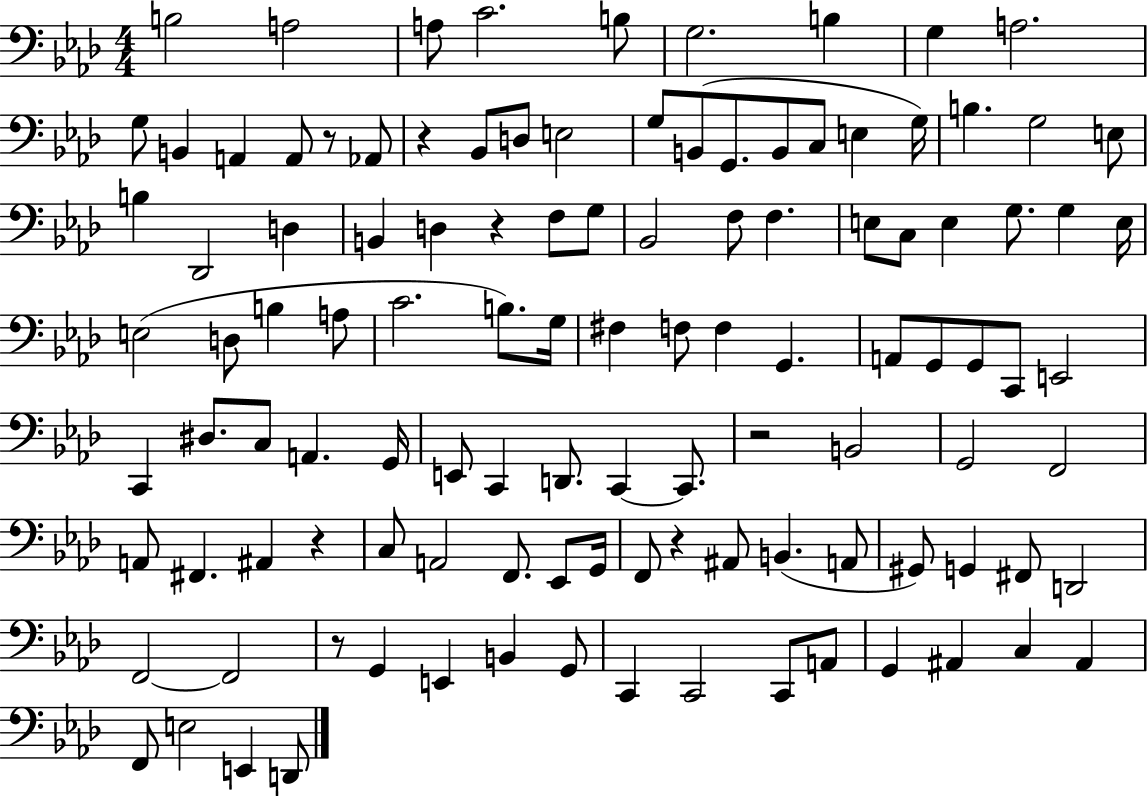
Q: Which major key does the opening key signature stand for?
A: Ab major